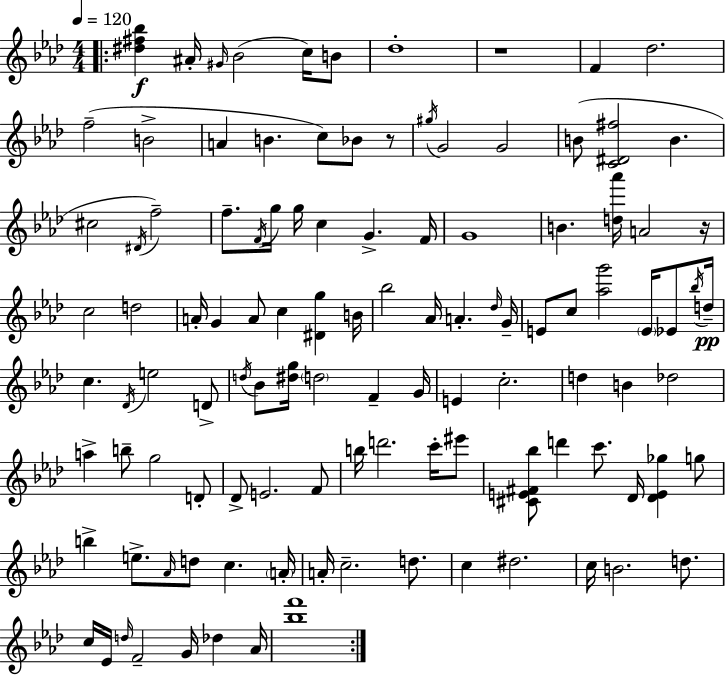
[D#5,F#5,Bb5]/q A#4/s {G#4/s} Bb4/h C5/s B4/e Db5/w R/w F4/q Db5/h. F5/h B4/h A4/q B4/q. C5/e Bb4/e R/e {G#5/s} G4/h G4/h B4/e [C4,D#4,F#5]/h B4/q. C#5/h {D#4/s} F5/h F5/e. {F4/s} G5/s G5/s C5/q G4/q. F4/s G4/w B4/q. [D5,Ab6]/s A4/h R/s C5/h D5/h A4/s G4/q A4/e C5/q [D#4,G5]/q B4/s Bb5/h Ab4/s A4/q. {Db5/s} G4/s E4/e C5/e [Ab5,G6]/h E4/s Eb4/e {Bb5/s} D5/s C5/q. {Db4/s} E5/h D4/e {D5/s} Bb4/e [D#5,G5]/s D5/h F4/q G4/s E4/q C5/h. D5/q B4/q Db5/h A5/q B5/e G5/h D4/e Db4/e E4/h. F4/e B5/s D6/h. C6/s E#6/e [C#4,E4,F#4,Bb5]/e D6/q C6/e. Db4/s [Db4,E4,Gb5]/q G5/e B5/q E5/e. {Ab4/s} D5/e C5/q. A4/s A4/s C5/h. D5/e. C5/q D#5/h. C5/s B4/h. D5/e. C5/s Eb4/s {D5/s} F4/h G4/s Db5/q Ab4/s [Bb5,F6]/w